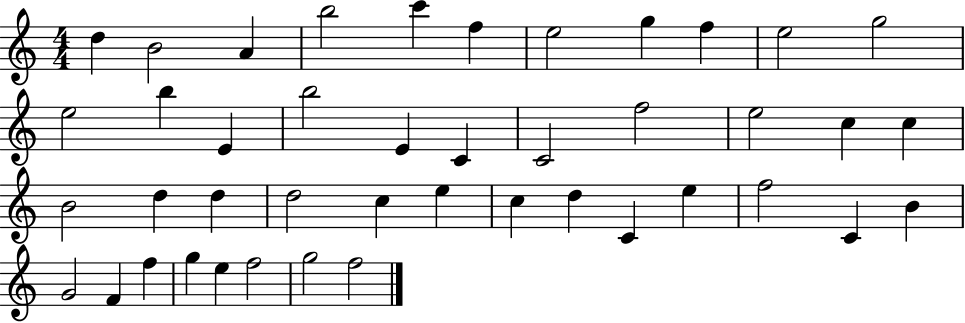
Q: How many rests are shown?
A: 0